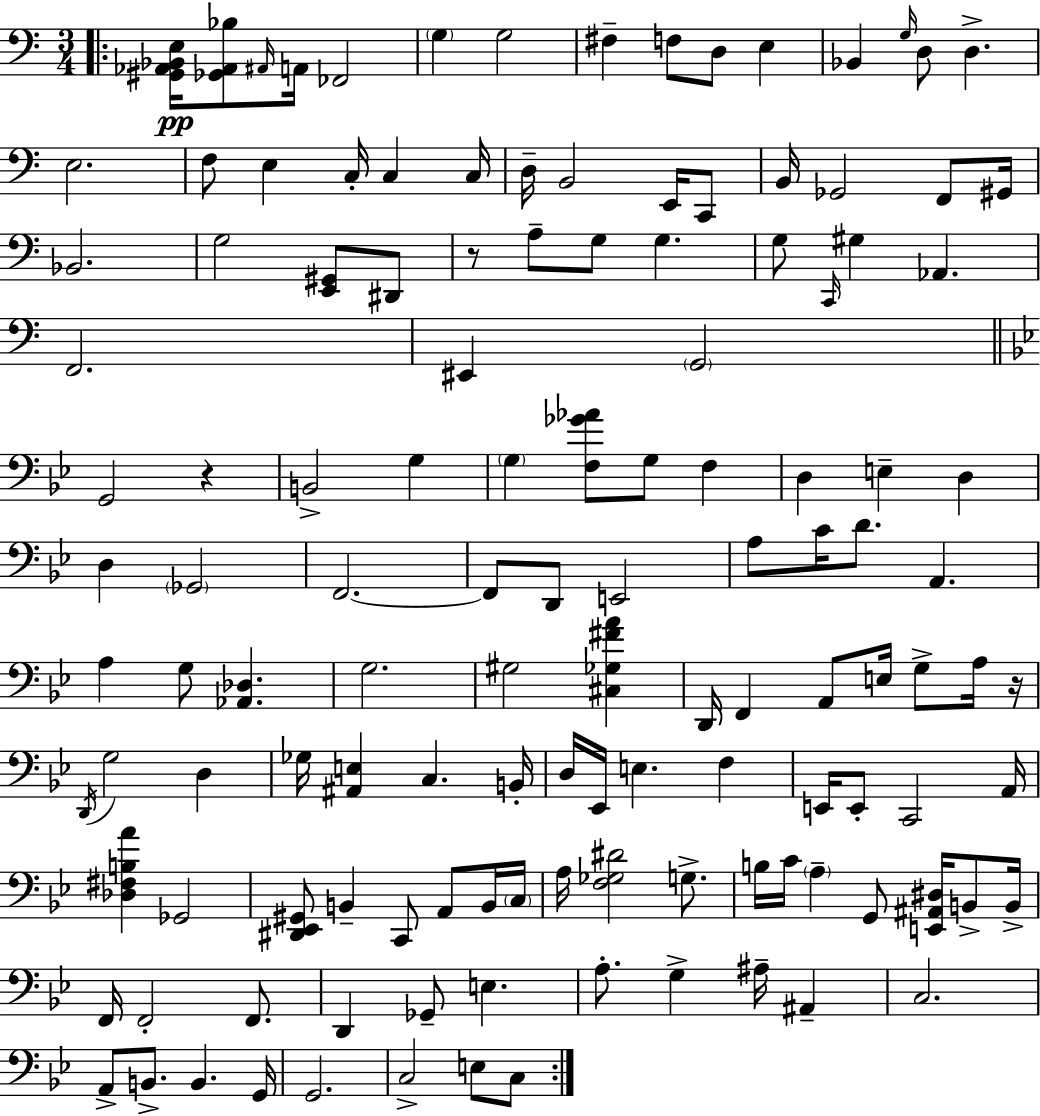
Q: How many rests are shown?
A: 3